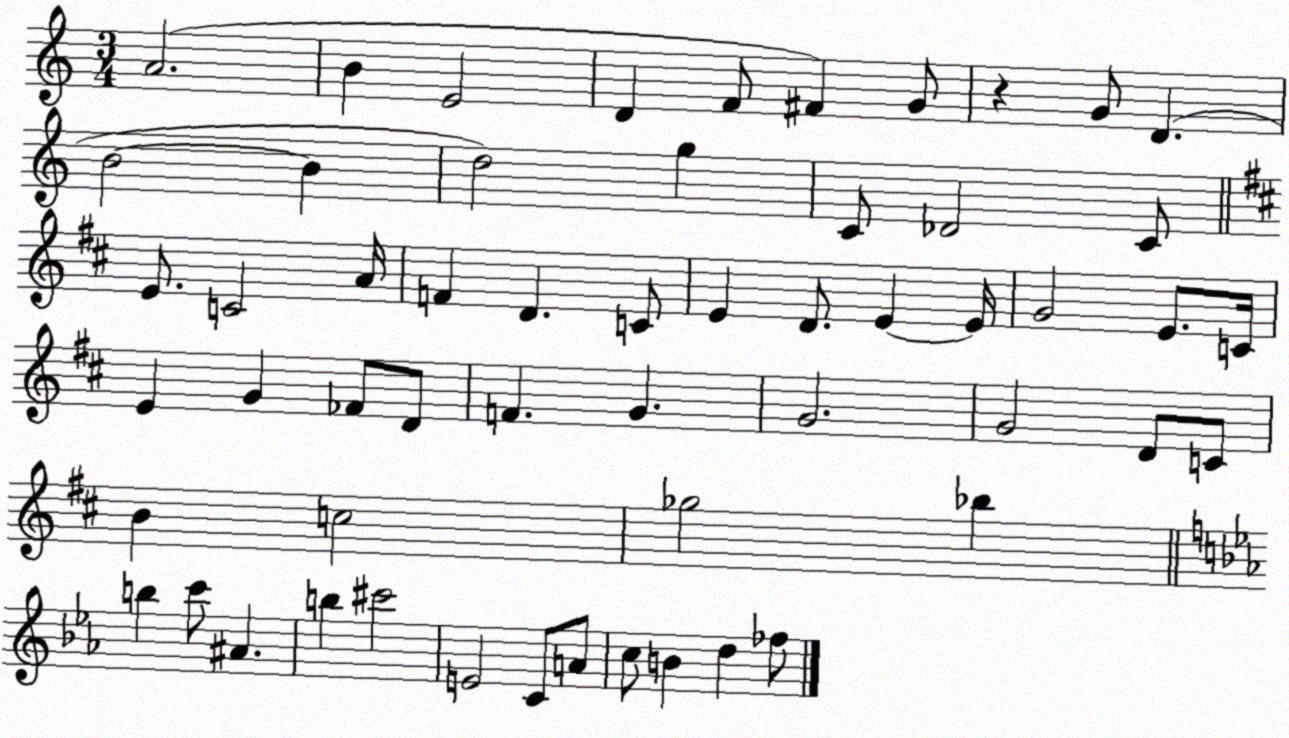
X:1
T:
M:3/4
L:1/8
K:C
(A6 | B2 E4 | D2 F ^F2) G | z2 G (D3 |
B4- B2 | d4) g2 | C _D4 C ||
K:Bm
E3/2 =C4 A/2 | =F2 D3 =C | E2 D3/2 E2- E/2 | G4 E3/2 =C/2 |
E2 G2 _F D | =F3 G3 | G6 | G4 D =C |
B2 =c4 | _g4 _b2 ||
K:Eb
=b2 c' ^A3 | =b2 ^c'4 | =E4 C =A | c =B2 d2 _f |]